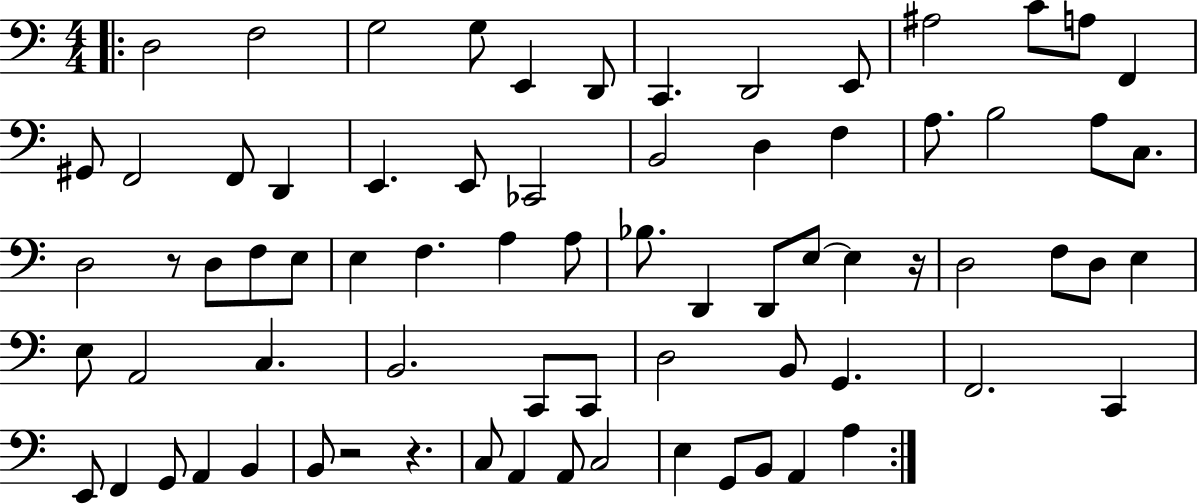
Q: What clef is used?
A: bass